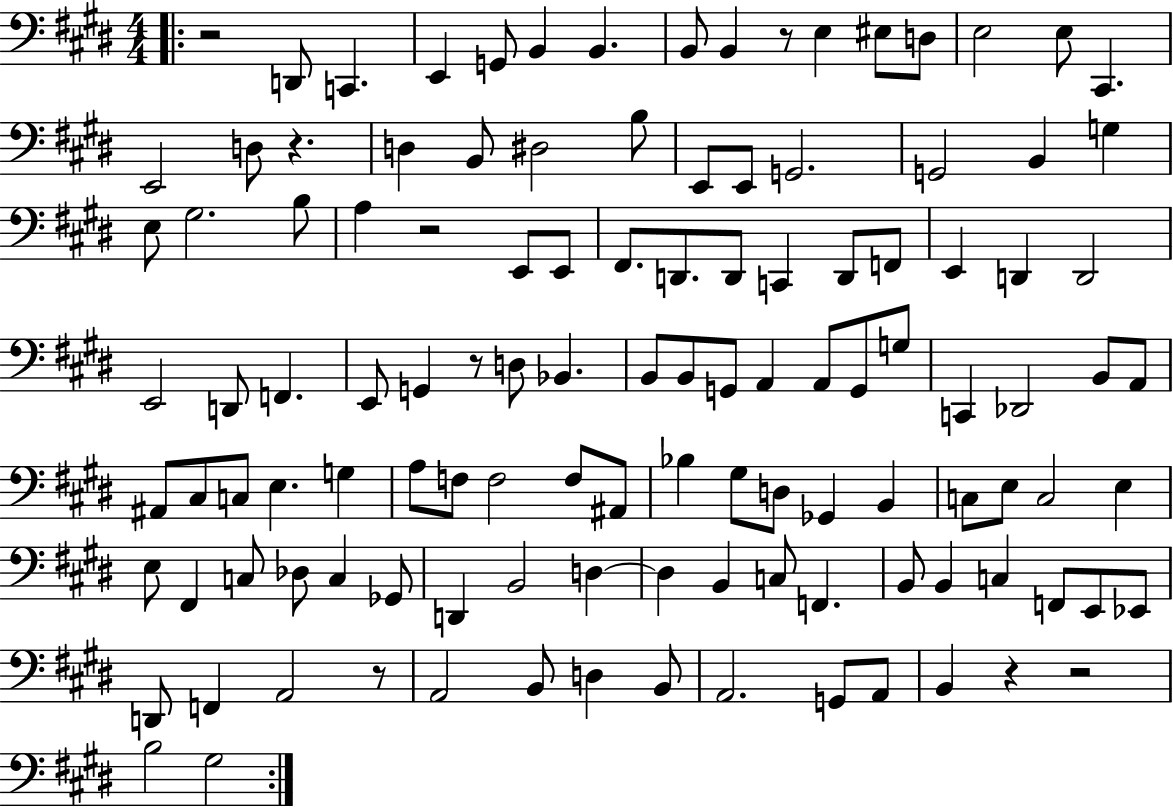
R/h D2/e C2/q. E2/q G2/e B2/q B2/q. B2/e B2/q R/e E3/q E#3/e D3/e E3/h E3/e C#2/q. E2/h D3/e R/q. D3/q B2/e D#3/h B3/e E2/e E2/e G2/h. G2/h B2/q G3/q E3/e G#3/h. B3/e A3/q R/h E2/e E2/e F#2/e. D2/e. D2/e C2/q D2/e F2/e E2/q D2/q D2/h E2/h D2/e F2/q. E2/e G2/q R/e D3/e Bb2/q. B2/e B2/e G2/e A2/q A2/e G2/e G3/e C2/q Db2/h B2/e A2/e A#2/e C#3/e C3/e E3/q. G3/q A3/e F3/e F3/h F3/e A#2/e Bb3/q G#3/e D3/e Gb2/q B2/q C3/e E3/e C3/h E3/q E3/e F#2/q C3/e Db3/e C3/q Gb2/e D2/q B2/h D3/q D3/q B2/q C3/e F2/q. B2/e B2/q C3/q F2/e E2/e Eb2/e D2/e F2/q A2/h R/e A2/h B2/e D3/q B2/e A2/h. G2/e A2/e B2/q R/q R/h B3/h G#3/h